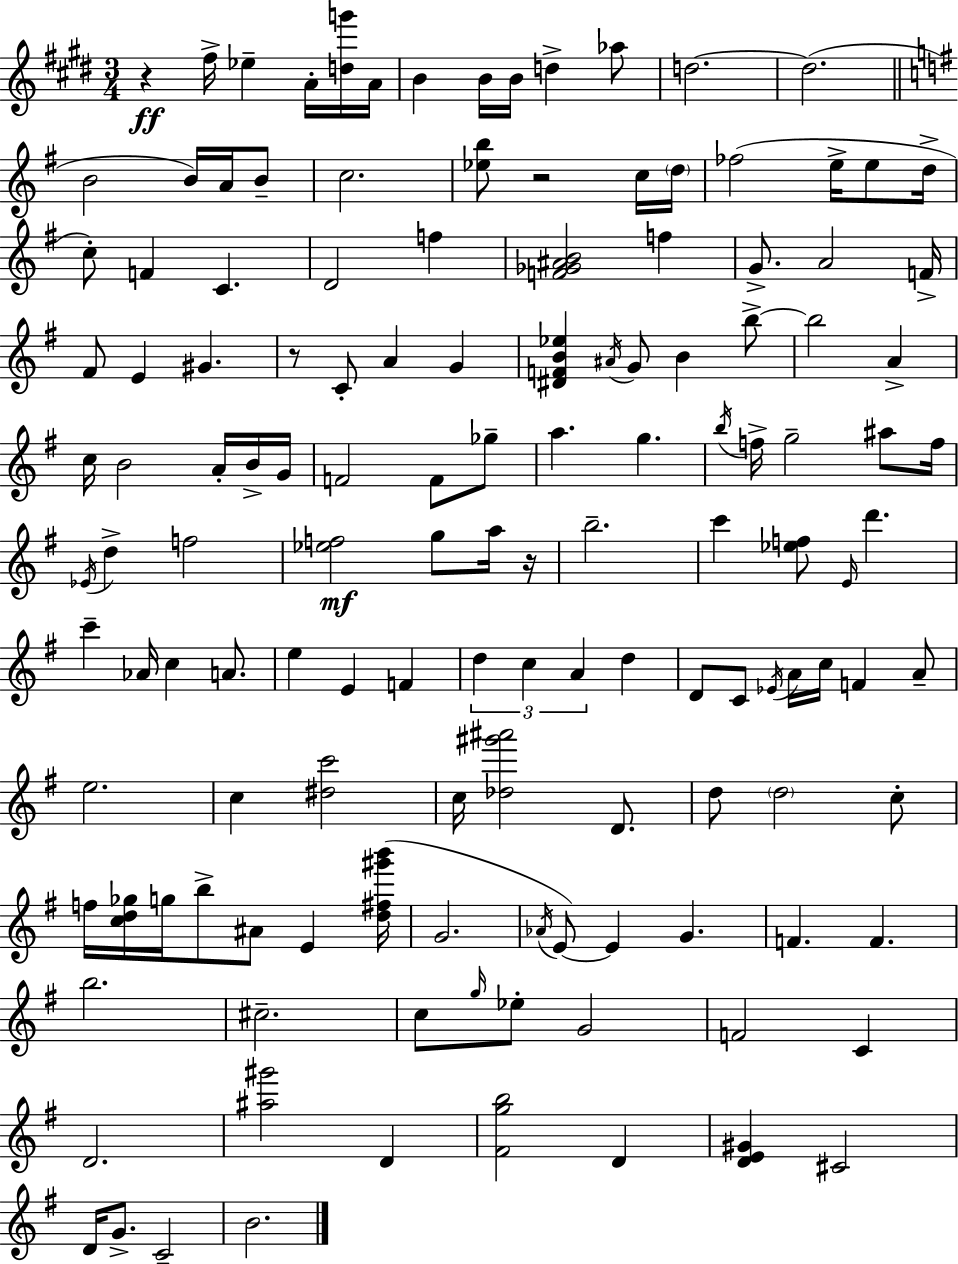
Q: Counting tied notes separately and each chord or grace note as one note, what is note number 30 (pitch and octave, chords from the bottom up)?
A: [F4,Gb4,A#4,B4]